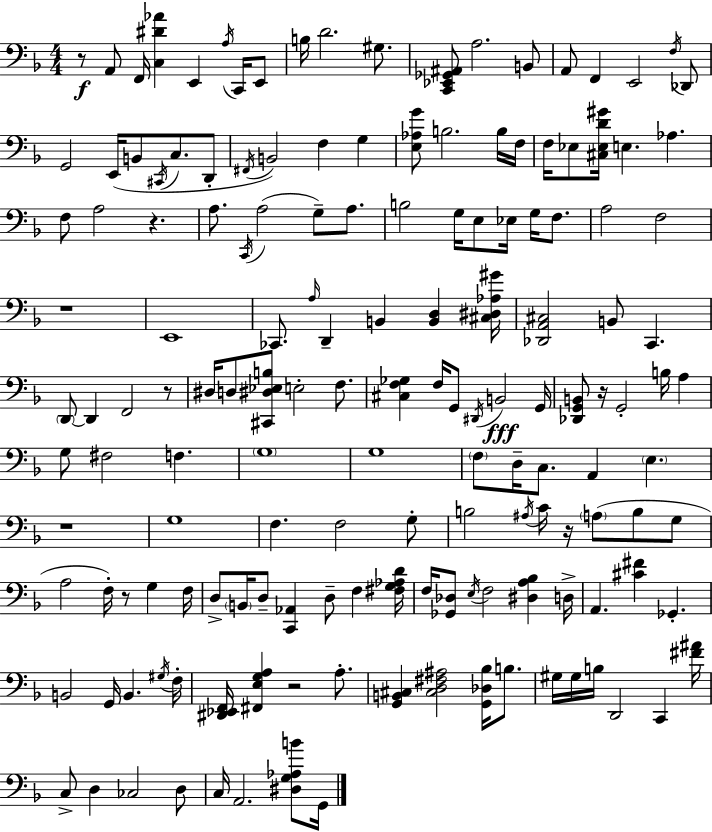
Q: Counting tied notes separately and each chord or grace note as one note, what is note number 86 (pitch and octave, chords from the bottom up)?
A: F3